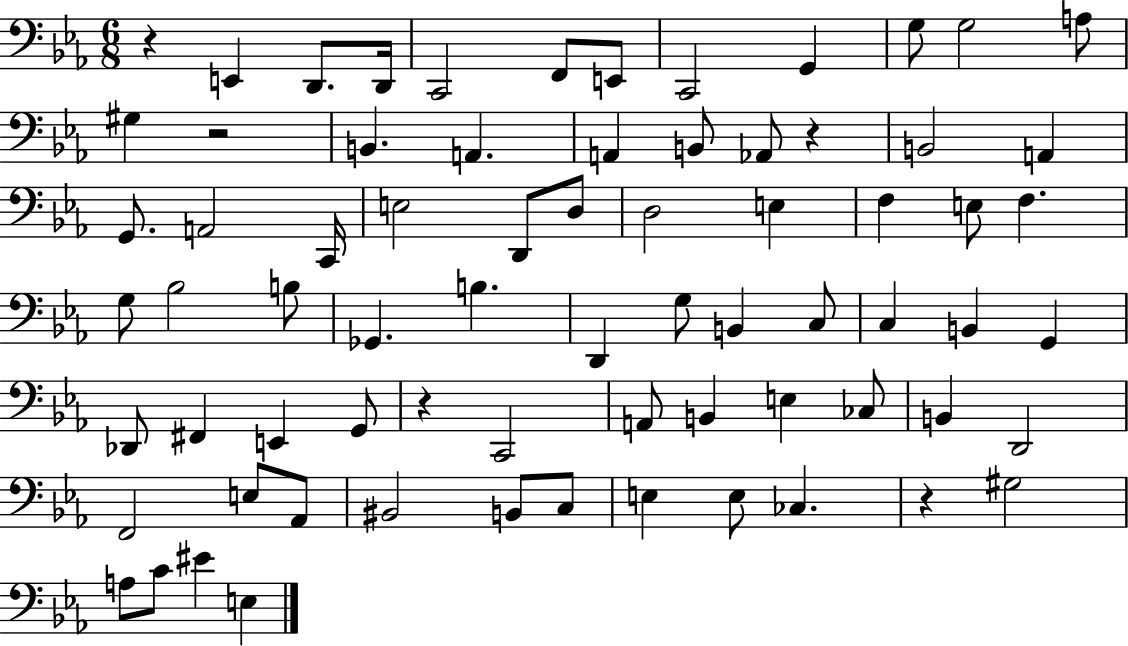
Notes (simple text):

R/q E2/q D2/e. D2/s C2/h F2/e E2/e C2/h G2/q G3/e G3/h A3/e G#3/q R/h B2/q. A2/q. A2/q B2/e Ab2/e R/q B2/h A2/q G2/e. A2/h C2/s E3/h D2/e D3/e D3/h E3/q F3/q E3/e F3/q. G3/e Bb3/h B3/e Gb2/q. B3/q. D2/q G3/e B2/q C3/e C3/q B2/q G2/q Db2/e F#2/q E2/q G2/e R/q C2/h A2/e B2/q E3/q Cb3/e B2/q D2/h F2/h E3/e Ab2/e B#2/h B2/e C3/e E3/q E3/e Cb3/q. R/q G#3/h A3/e C4/e E#4/q E3/q